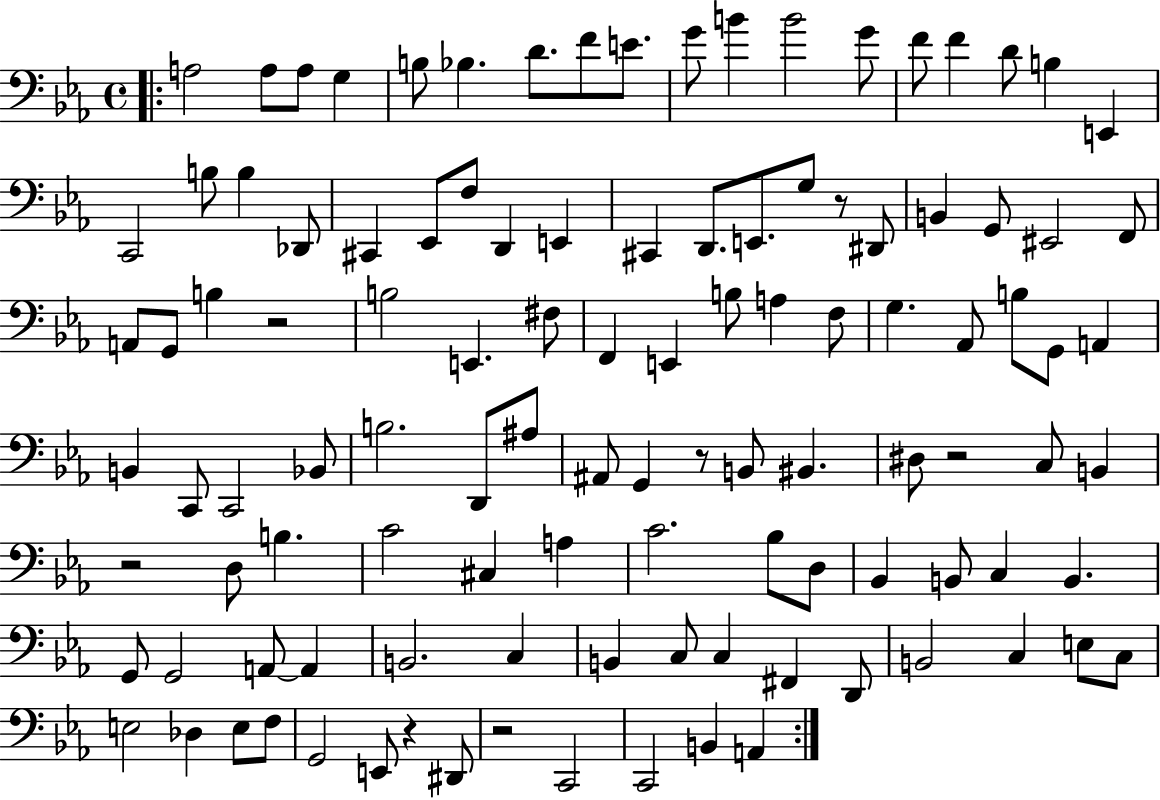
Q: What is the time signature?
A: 4/4